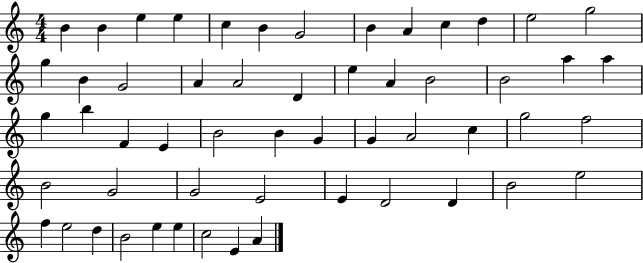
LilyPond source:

{
  \clef treble
  \numericTimeSignature
  \time 4/4
  \key c \major
  b'4 b'4 e''4 e''4 | c''4 b'4 g'2 | b'4 a'4 c''4 d''4 | e''2 g''2 | \break g''4 b'4 g'2 | a'4 a'2 d'4 | e''4 a'4 b'2 | b'2 a''4 a''4 | \break g''4 b''4 f'4 e'4 | b'2 b'4 g'4 | g'4 a'2 c''4 | g''2 f''2 | \break b'2 g'2 | g'2 e'2 | e'4 d'2 d'4 | b'2 e''2 | \break f''4 e''2 d''4 | b'2 e''4 e''4 | c''2 e'4 a'4 | \bar "|."
}